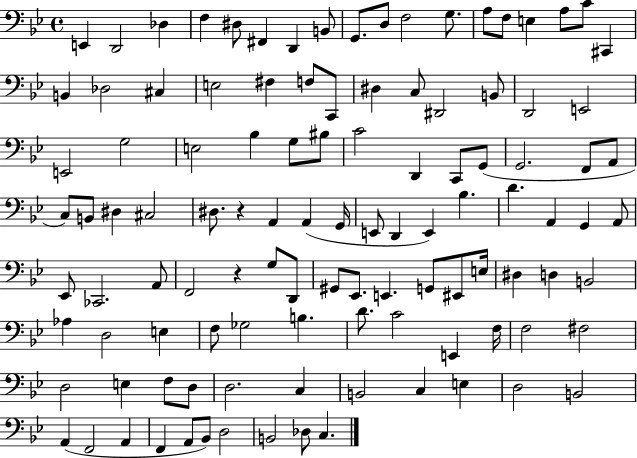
{
  \clef bass
  \time 4/4
  \defaultTimeSignature
  \key bes \major
  e,4 d,2 des4 | f4 dis8 fis,4 d,4 b,8 | g,8. d8 f2 g8. | a8 f8 e4 a8 c'8 cis,4 | \break b,4 des2 cis4 | e2 fis4 f8 c,8 | dis4 c8 dis,2 b,8 | d,2 e,2 | \break e,2 g2 | e2 bes4 g8 bis8 | c'2 d,4 c,8 g,8( | g,2. f,8 a,8 | \break c8) b,8 dis4 cis2 | dis8. r4 a,4 a,4( g,16 | e,8 d,4 e,4) bes4. | d'4. a,4 g,4 a,8 | \break ees,8 ces,2. a,8 | f,2 r4 g8 d,8 | gis,8 ees,8. e,4. g,8 eis,8 e16 | dis4 d4 b,2 | \break aes4 d2 e4 | f8 ges2 b4. | d'8. c'2 e,4 f16 | f2 fis2 | \break d2 e4 f8 d8 | d2. c4 | b,2 c4 e4 | d2 b,2 | \break a,4( f,2 a,4 | f,4 a,8 bes,8) d2 | b,2 des8 c4. | \bar "|."
}